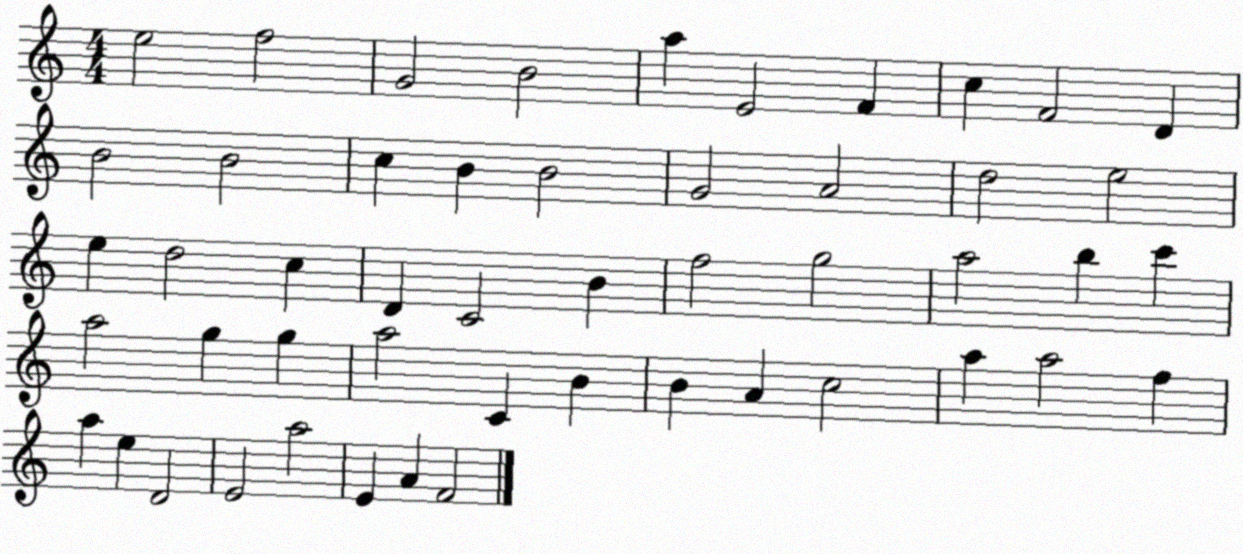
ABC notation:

X:1
T:
M:4/4
L:1/8
K:C
e4 f4 | G4 B4 | a2 E4 F2 | c2 F4 D2 |
B4 B4 | c2 B2 B4 | G4 A4 | d4 e4 |
e2 d4 c2 | D2 C4 B2 | f4 g4 | a4 b2 c'2 |
a4 g2 g2 | a4 C2 B2 | B2 A2 c4 | a2 a4 f2 |
a2 e2 D4 | E4 a4 | E2 A2 F4 |]